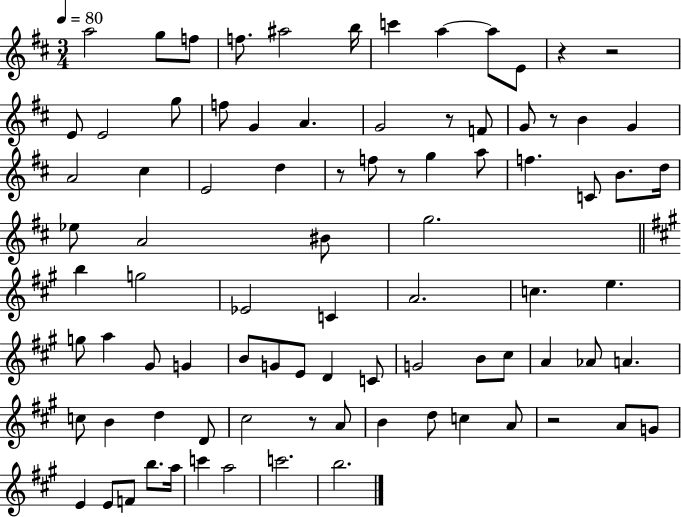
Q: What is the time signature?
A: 3/4